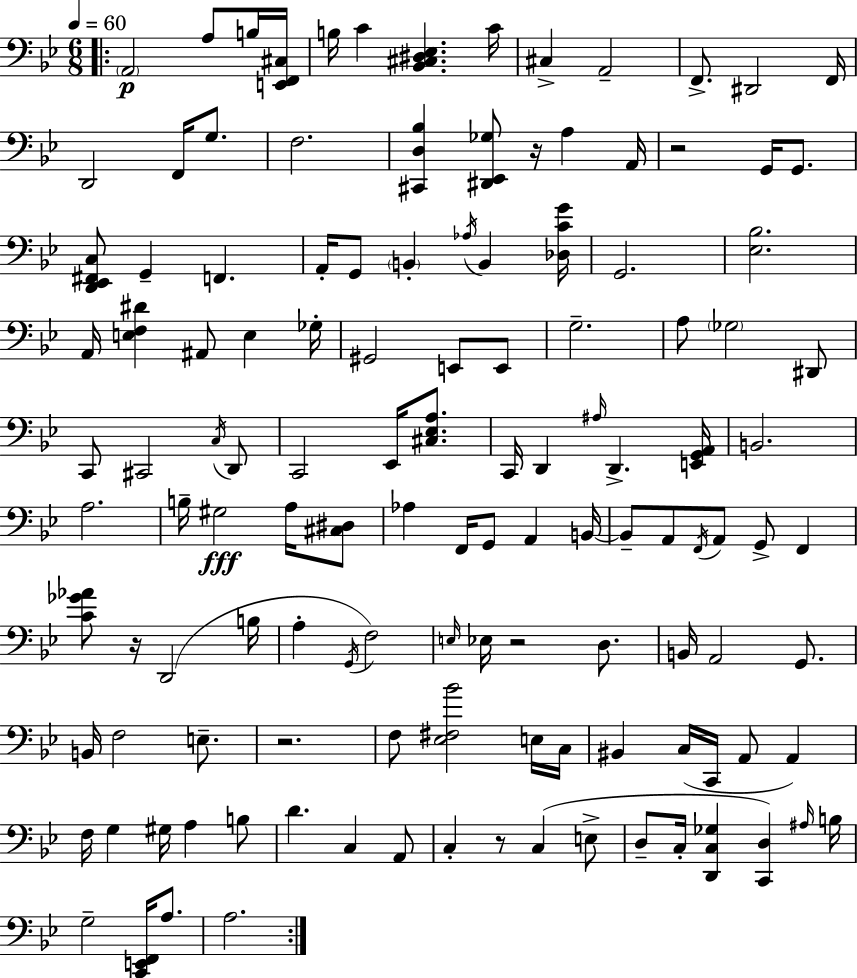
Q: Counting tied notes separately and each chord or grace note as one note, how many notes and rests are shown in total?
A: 126